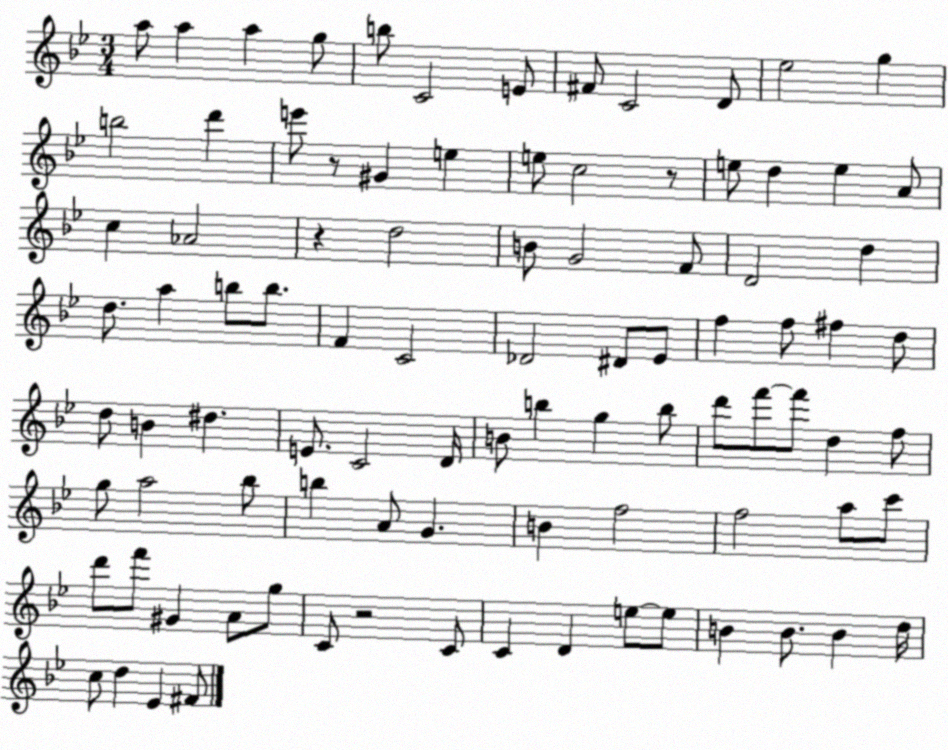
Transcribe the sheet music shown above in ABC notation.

X:1
T:
M:3/4
L:1/8
K:Bb
a a2 a2 g | =b C4 =E | ^F C4 D | e4 g2 |
=b4 d'2 | =e' z ^G2 =e2 | =e c4 z | =e d2 =e2 A |
c2 _A4 | z2 d4 | =B G4 F | D4 d2 |
d3/2 a2 =b =b3/2 | F2 C4 | _D4 ^D E | f2 f ^f2 d |
d =B2 ^d3 | =E3/2 C4 D/2 | =B =b2 g2 =b | d' f'- f' d2 f |
g a4 b | =b2 A G3 | =B2 f4 | f4 a c' |
d' f' ^G2 A =g | C z4 C | C2 D2 =e- =e | =B2 =B3/2 =B2 d/2 |
c d2 E2 ^F |]